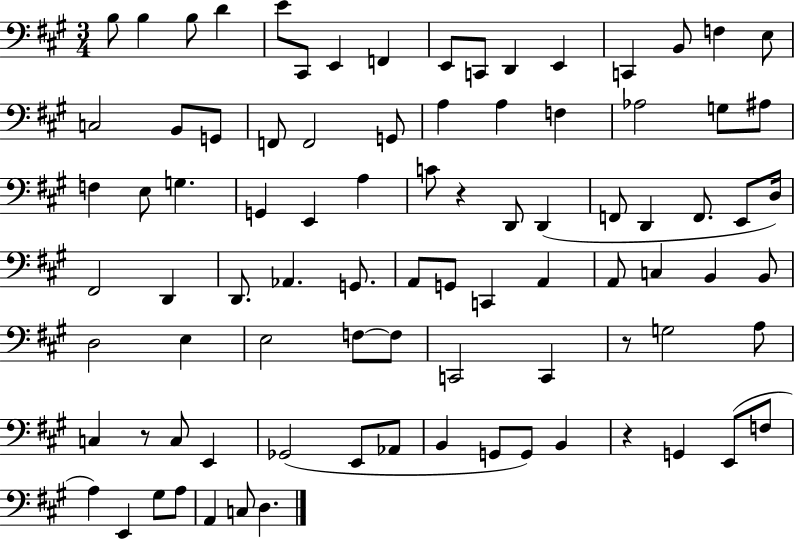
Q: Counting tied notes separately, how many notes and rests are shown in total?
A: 88